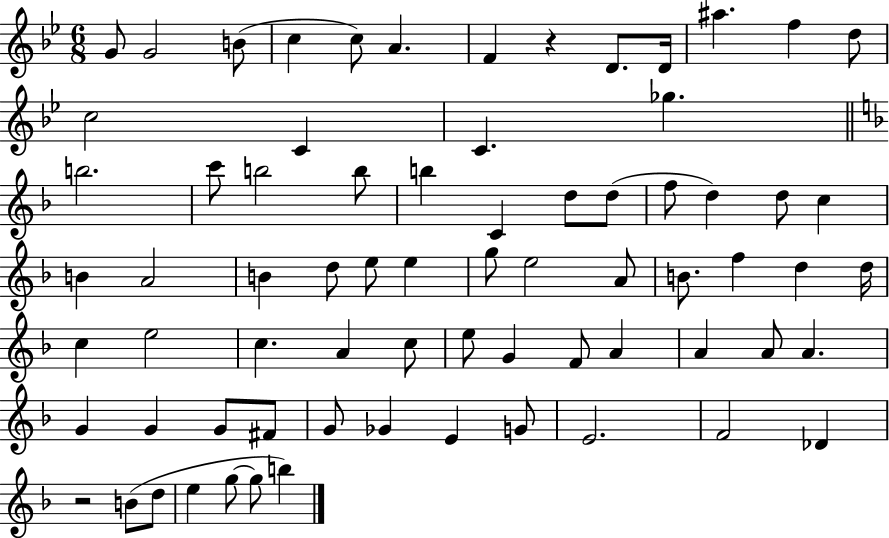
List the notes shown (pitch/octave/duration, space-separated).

G4/e G4/h B4/e C5/q C5/e A4/q. F4/q R/q D4/e. D4/s A#5/q. F5/q D5/e C5/h C4/q C4/q. Gb5/q. B5/h. C6/e B5/h B5/e B5/q C4/q D5/e D5/e F5/e D5/q D5/e C5/q B4/q A4/h B4/q D5/e E5/e E5/q G5/e E5/h A4/e B4/e. F5/q D5/q D5/s C5/q E5/h C5/q. A4/q C5/e E5/e G4/q F4/e A4/q A4/q A4/e A4/q. G4/q G4/q G4/e F#4/e G4/e Gb4/q E4/q G4/e E4/h. F4/h Db4/q R/h B4/e D5/e E5/q G5/e G5/e B5/q